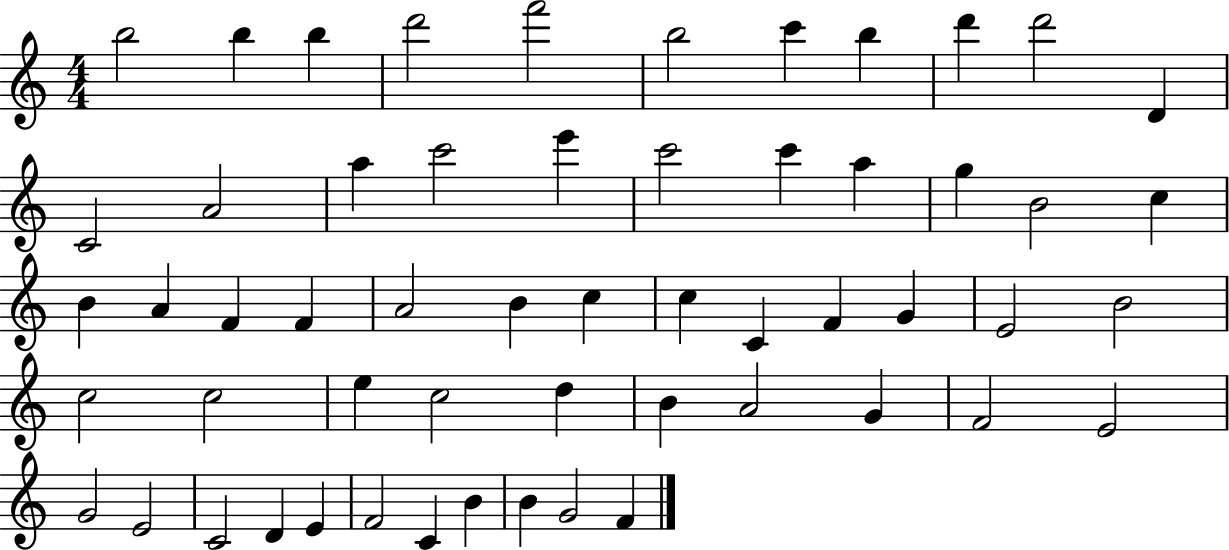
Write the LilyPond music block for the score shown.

{
  \clef treble
  \numericTimeSignature
  \time 4/4
  \key c \major
  b''2 b''4 b''4 | d'''2 f'''2 | b''2 c'''4 b''4 | d'''4 d'''2 d'4 | \break c'2 a'2 | a''4 c'''2 e'''4 | c'''2 c'''4 a''4 | g''4 b'2 c''4 | \break b'4 a'4 f'4 f'4 | a'2 b'4 c''4 | c''4 c'4 f'4 g'4 | e'2 b'2 | \break c''2 c''2 | e''4 c''2 d''4 | b'4 a'2 g'4 | f'2 e'2 | \break g'2 e'2 | c'2 d'4 e'4 | f'2 c'4 b'4 | b'4 g'2 f'4 | \break \bar "|."
}